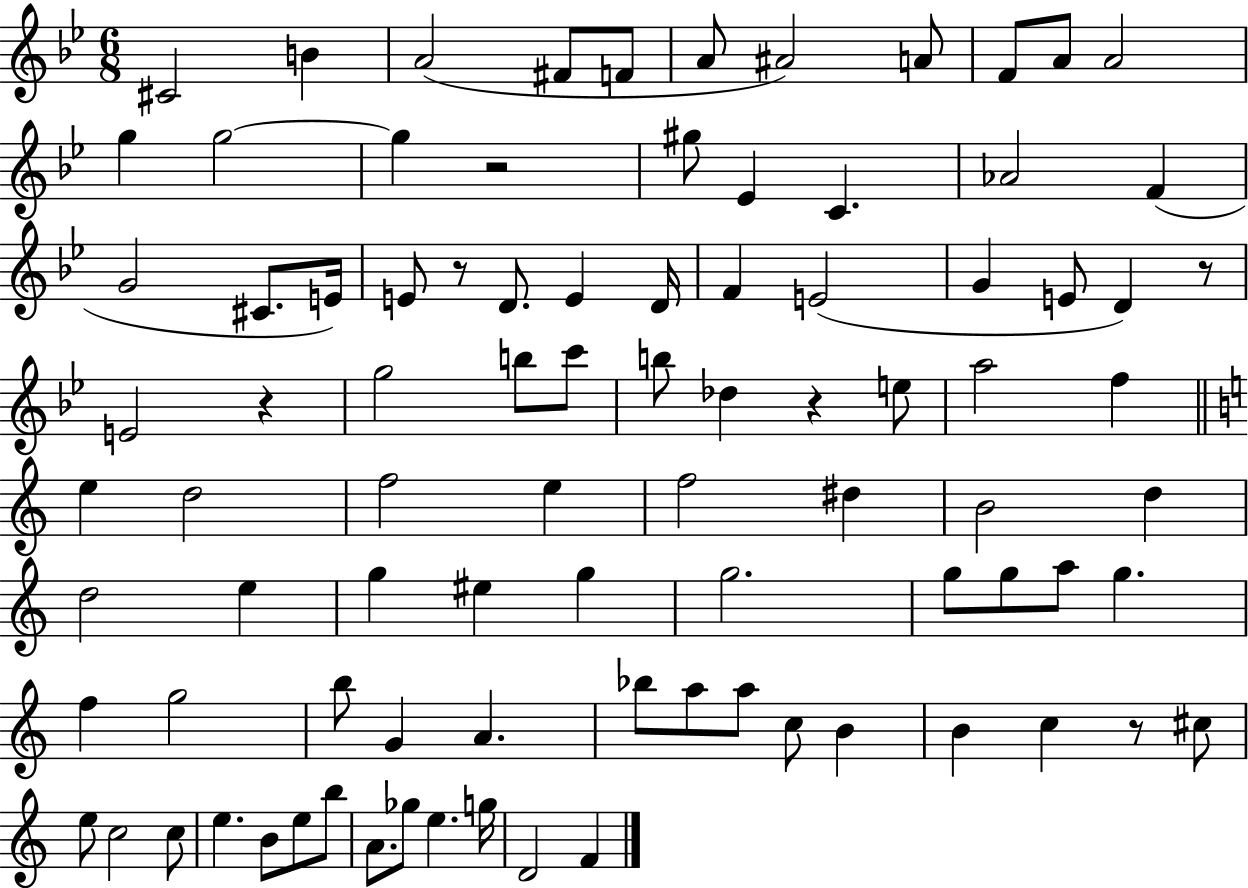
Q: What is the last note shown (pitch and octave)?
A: F4